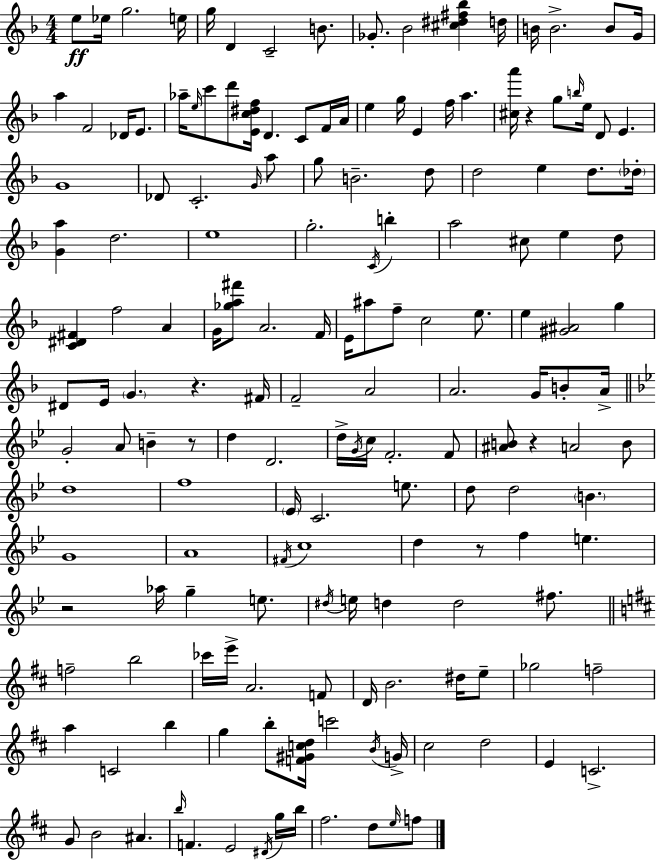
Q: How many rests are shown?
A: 6